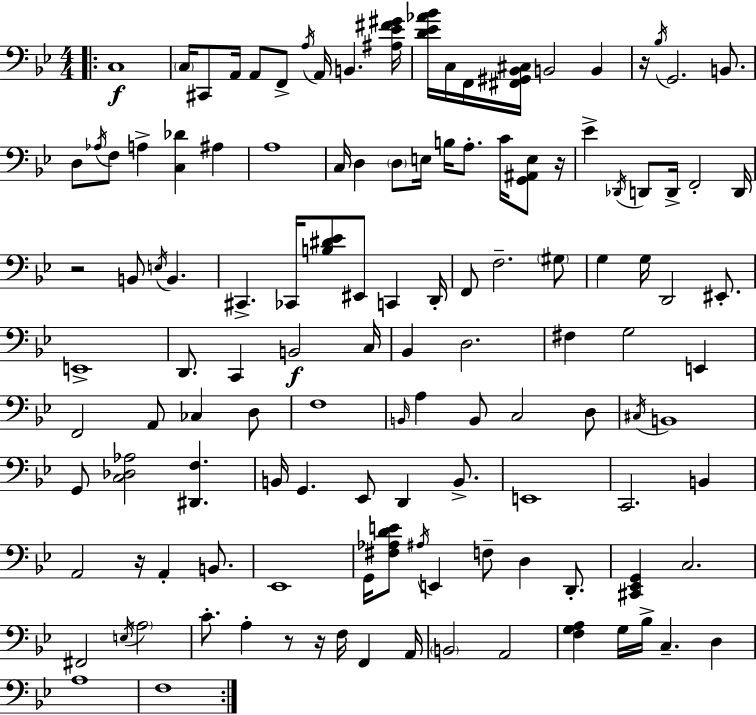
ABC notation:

X:1
T:
M:4/4
L:1/8
K:Bb clef=bass
|: !f!C,8 | C,/2 ^C,, A,,/2 A,, !accent!F,, {/A,/2} A,,/2 =B,,3 [^A,E^F^G]/2 | [DE_AB]/2 C,/2 F,,/2 [^F,,^G,,B,,^C,]/2 =B,,4 =B,,2 | z/2 {/B,/2} G,,6 =B,,3/2 |
D, {/_A,/2} F, !accent!=A,2 [C,_D]2 ^A,2 | A,8 | C,/2 D,2 D, =E,/2 =B,/2 .A,3/2 C/2 [G,,^A,,=E,] z/2 | !accent!E2 {/_D,,/2} =D,, !accent!=D,,/2 .F,,4 =D,,/2 |
z4 =B,, {/=E,/2} =B,,3 | !accent!^C,,3 _C,,/2 [=B,^DE] ^E,, =C,,2 .=D,,/2 | F,, !tenuto!F,6 ^G, | G,2 G,/2 D,,4 .^E,,3/2 |
!accent!=E,,8 | D,,3/2 C,,2 !f!=B,,4 C,/2 | B,,2 D,6 | ^F,2 G,4 =E,,2 |
F,,4 A,, _C,2 D, | F,8 | {=B,,/2} A,2 =B,, C,4 D, | {/^C,/2} =B,,8 |
G,, [C,_D,_A,]4 [^D,,F,]3 | =B,,/2 G,,3 E,, D,,2 !accent!=B,,3/2 | =E,,8 | C,,6 =B,,2 |
A,,4 z/2 .A,,2 =B,,3/2 | E,,8 | G,,/2 [^F,_A,D=E] {/^A,/2} =E,,2 !tenuto!=F, D,2 .D,,3/2 | [^C,,E,,G,,]2 =C,6 |
^F,,4 {/=E,/2} A,4 | .C3/2 .A,2 z z/2 F,/2 F,,2 A,,/2 | =B,,4 A,,4 | [F,G,A,]2 G,/2 !accent!B,/2 !tenuto!C,3 D,2 |
A,8 | F,8 :|